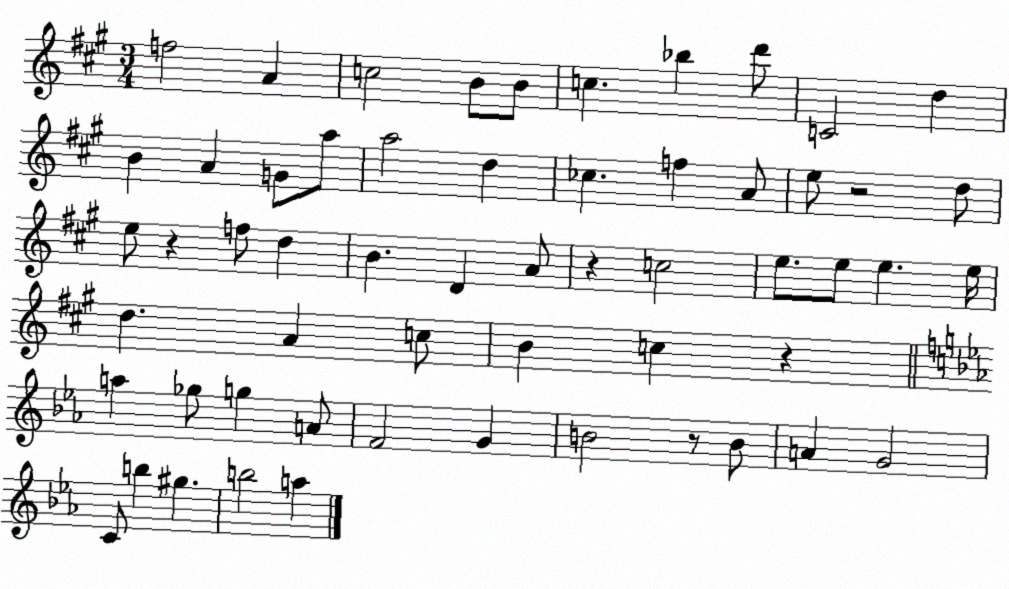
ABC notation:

X:1
T:
M:3/4
L:1/8
K:A
=f4 A2 | =c4 B B | =c3 _b2 d' | =C4 d2 |
B2 A2 =G a | a4 d2 | _c3 =f2 A | e z4 d |
e z2 =f d2 | B3 D2 A | z2 =c4 | e3/2 e e3 e/2 |
d3 A2 =c | B2 =c2 z2 ||
K:Eb
=a2 _g =g2 =A | F4 G2 | =B4 z =B | =A2 G4 |
C =b2 ^g3 | =b4 =a2 |]